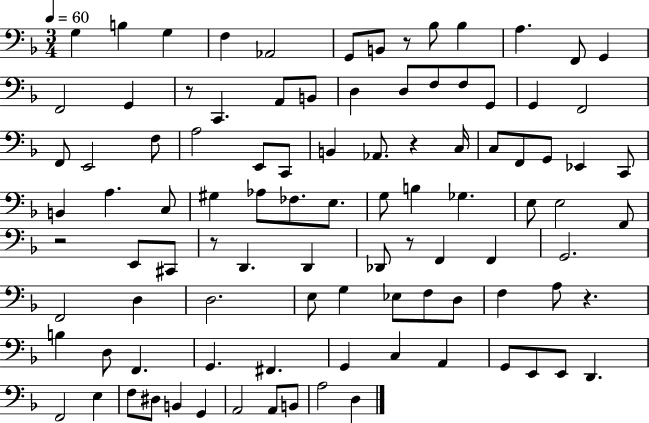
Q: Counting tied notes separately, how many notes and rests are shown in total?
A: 99